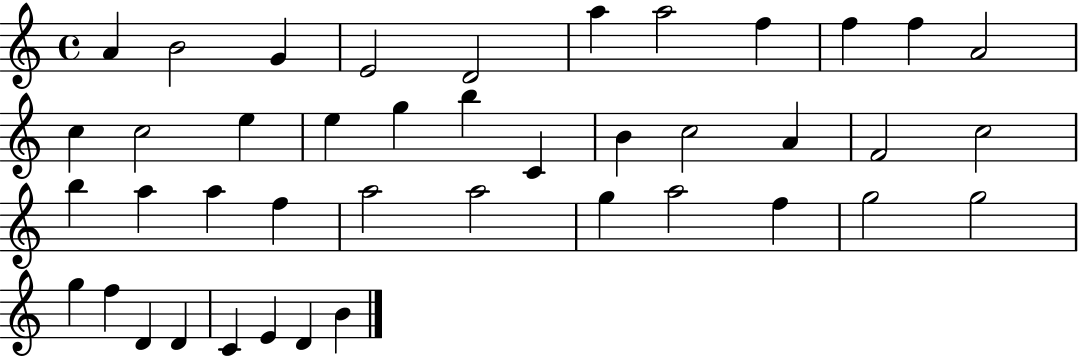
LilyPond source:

{
  \clef treble
  \time 4/4
  \defaultTimeSignature
  \key c \major
  a'4 b'2 g'4 | e'2 d'2 | a''4 a''2 f''4 | f''4 f''4 a'2 | \break c''4 c''2 e''4 | e''4 g''4 b''4 c'4 | b'4 c''2 a'4 | f'2 c''2 | \break b''4 a''4 a''4 f''4 | a''2 a''2 | g''4 a''2 f''4 | g''2 g''2 | \break g''4 f''4 d'4 d'4 | c'4 e'4 d'4 b'4 | \bar "|."
}